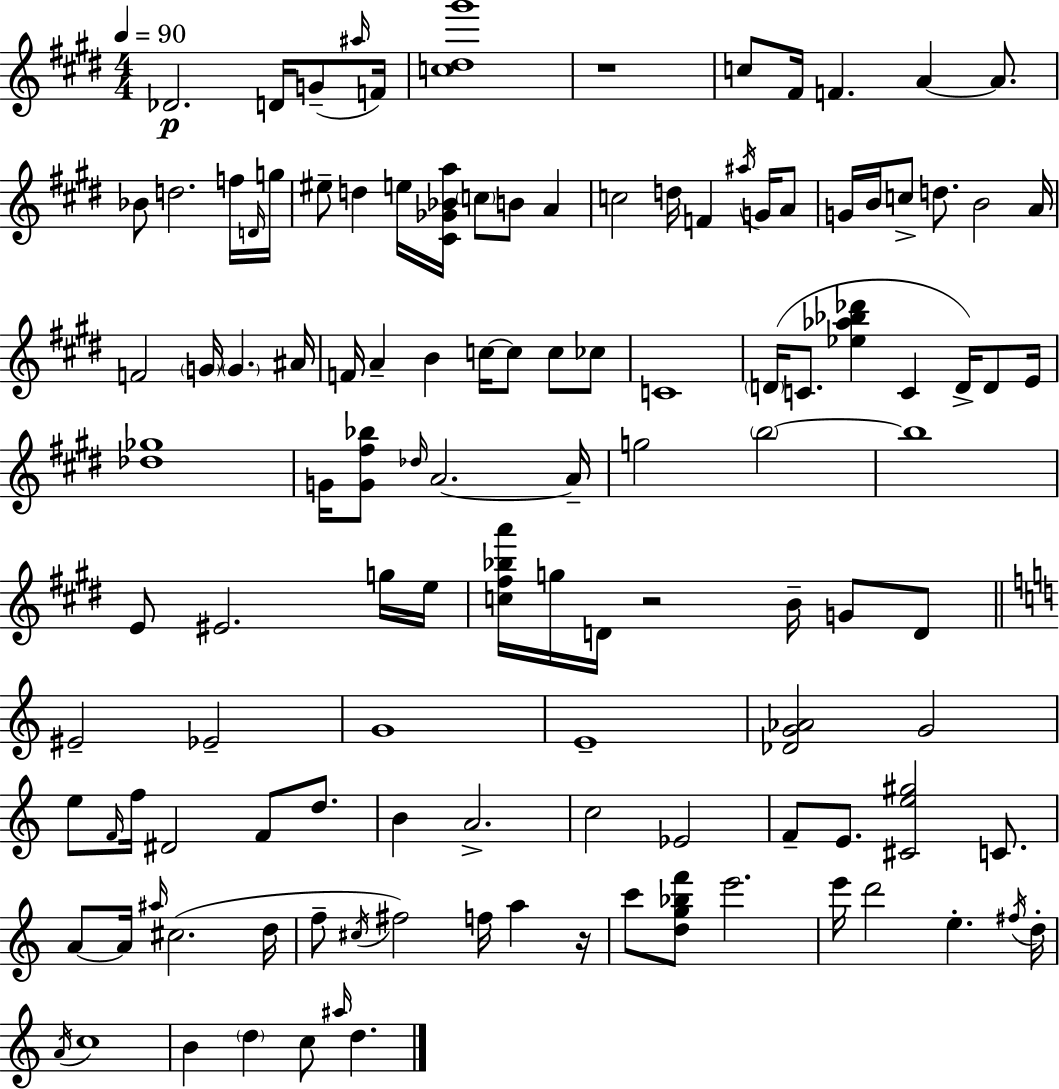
{
  \clef treble
  \numericTimeSignature
  \time 4/4
  \key e \major
  \tempo 4 = 90
  des'2.\p d'16 g'8--( \grace { ais''16 } f'16) | <c'' dis'' gis'''>1 | r1 | c''8 fis'16 f'4. a'4~ a'8. | \break bes'8 d''2. f''16 \grace { d'16 } g''16 | eis''8-- d''4 e''16 <cis' ges' bes' a''>16 \parenthesize c''8 b'8 a'4 | c''2 d''16 f'4 \acciaccatura { ais''16 } g'16 a'8 | g'16 b'16 c''8-> d''8. b'2 a'16 | \break f'2 \parenthesize g'16 \parenthesize g'4. ais'16 | f'16 a'4-- b'4 c''16~ c''8 c''8 ces''8 | c'1 | \parenthesize d'16( c'8. <ees'' aes'' bes'' des'''>4 c'4 d'16->) d'8 e'16 | \break <des'' ges''>1 | g'16 <g' fis'' bes''>8 \grace { des''16 } a'2.~ a'16-- | g''2 \parenthesize b''2~ | b''1 | \break e'8 eis'2. g''16 e''16 | <c'' fis'' bes'' a'''>16 g''16 d'16 r2 b'16-- g'8 d'8 | \bar "||" \break \key a \minor eis'2-- ees'2-- | g'1 | e'1-- | <des' g' aes'>2 g'2 | \break e''8 \grace { f'16 } f''16 dis'2 f'8 d''8. | b'4 a'2.-> | c''2 ees'2 | f'8-- e'8. <cis' e'' gis''>2 c'8. | \break a'8~ a'16 \grace { ais''16 }( cis''2. d''16 | f''8-- \acciaccatura { cis''16 }) fis''2 f''16 a''4 r16 | c'''8 <d'' g'' bes'' f'''>8 e'''2. | e'''16 d'''2 e''4.-. \acciaccatura { fis''16 } d''16-. | \break \acciaccatura { a'16 } c''1 | b'4 \parenthesize d''4 c''8 \grace { ais''16 } d''4. | \bar "|."
}